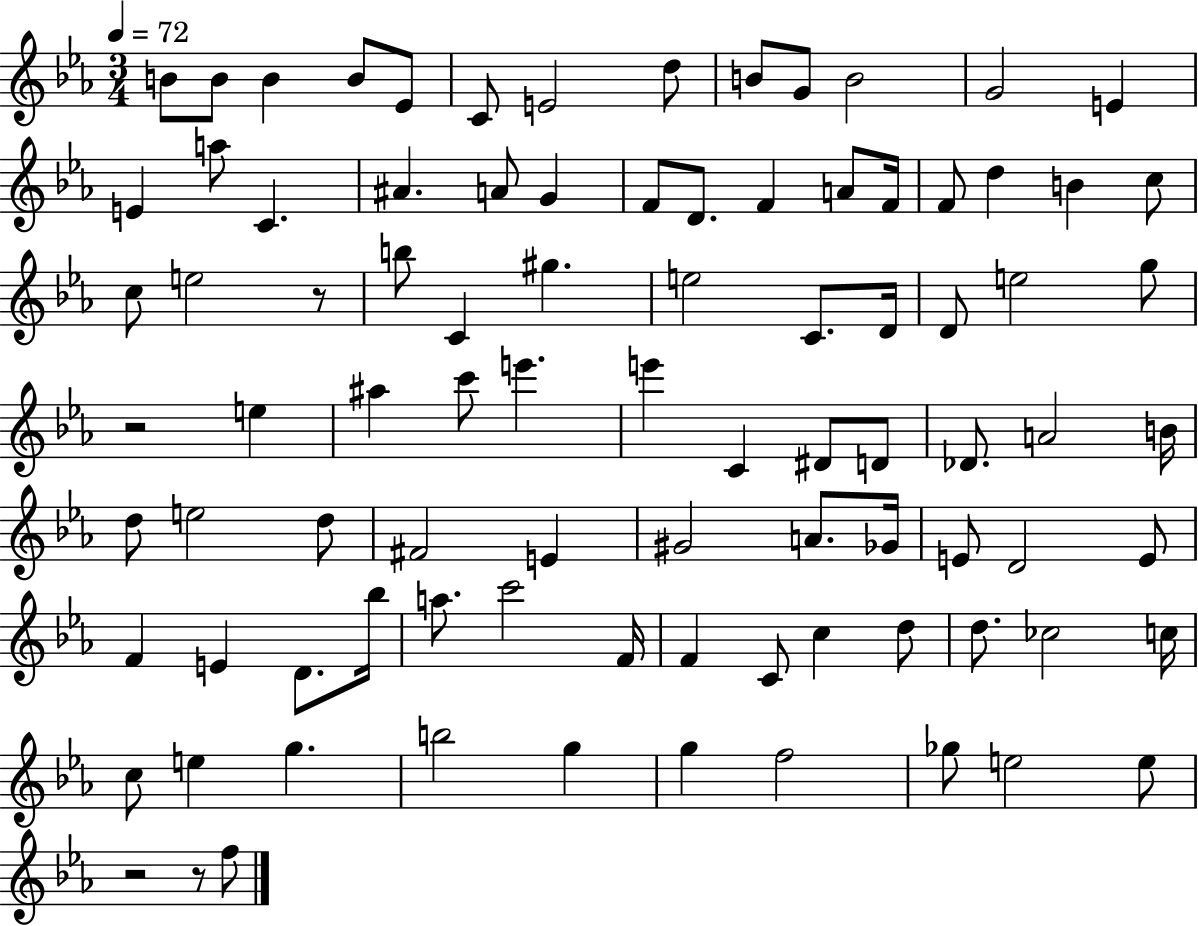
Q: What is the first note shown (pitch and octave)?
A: B4